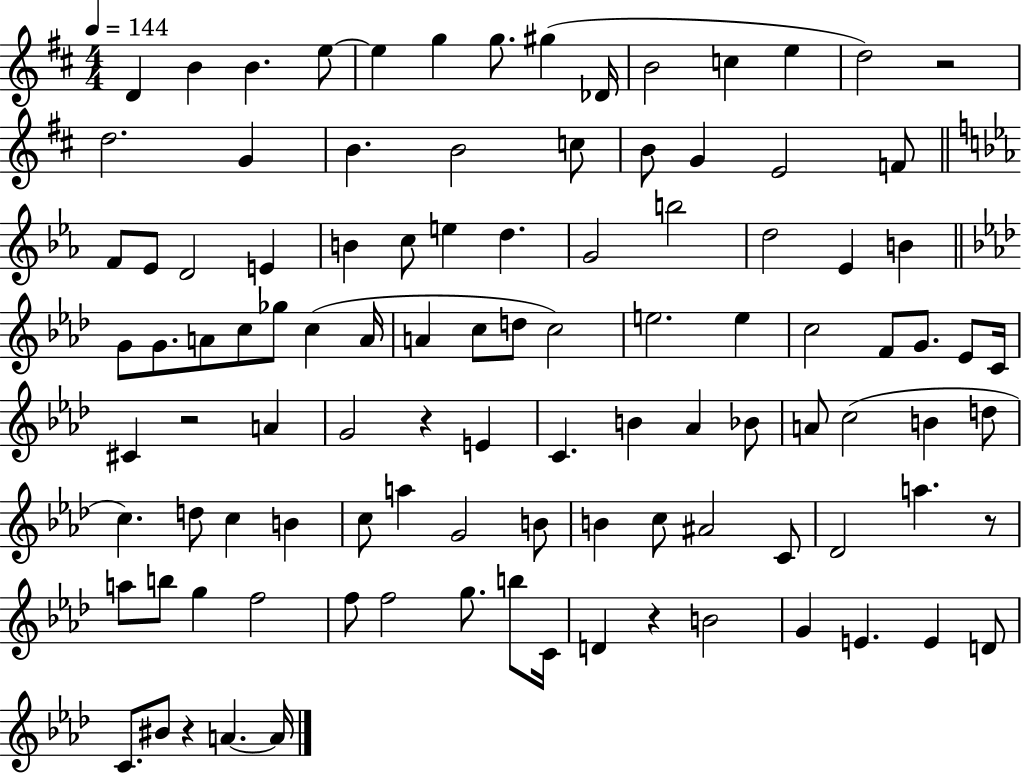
{
  \clef treble
  \numericTimeSignature
  \time 4/4
  \key d \major
  \tempo 4 = 144
  d'4 b'4 b'4. e''8~ | e''4 g''4 g''8. gis''4( des'16 | b'2 c''4 e''4 | d''2) r2 | \break d''2. g'4 | b'4. b'2 c''8 | b'8 g'4 e'2 f'8 | \bar "||" \break \key c \minor f'8 ees'8 d'2 e'4 | b'4 c''8 e''4 d''4. | g'2 b''2 | d''2 ees'4 b'4 | \break \bar "||" \break \key aes \major g'8 g'8. a'8 c''8 ges''8 c''4( a'16 | a'4 c''8 d''8 c''2) | e''2. e''4 | c''2 f'8 g'8. ees'8 c'16 | \break cis'4 r2 a'4 | g'2 r4 e'4 | c'4. b'4 aes'4 bes'8 | a'8 c''2( b'4 d''8 | \break c''4.) d''8 c''4 b'4 | c''8 a''4 g'2 b'8 | b'4 c''8 ais'2 c'8 | des'2 a''4. r8 | \break a''8 b''8 g''4 f''2 | f''8 f''2 g''8. b''8 c'16 | d'4 r4 b'2 | g'4 e'4. e'4 d'8 | \break c'8. bis'8 r4 a'4.~ a'16 | \bar "|."
}